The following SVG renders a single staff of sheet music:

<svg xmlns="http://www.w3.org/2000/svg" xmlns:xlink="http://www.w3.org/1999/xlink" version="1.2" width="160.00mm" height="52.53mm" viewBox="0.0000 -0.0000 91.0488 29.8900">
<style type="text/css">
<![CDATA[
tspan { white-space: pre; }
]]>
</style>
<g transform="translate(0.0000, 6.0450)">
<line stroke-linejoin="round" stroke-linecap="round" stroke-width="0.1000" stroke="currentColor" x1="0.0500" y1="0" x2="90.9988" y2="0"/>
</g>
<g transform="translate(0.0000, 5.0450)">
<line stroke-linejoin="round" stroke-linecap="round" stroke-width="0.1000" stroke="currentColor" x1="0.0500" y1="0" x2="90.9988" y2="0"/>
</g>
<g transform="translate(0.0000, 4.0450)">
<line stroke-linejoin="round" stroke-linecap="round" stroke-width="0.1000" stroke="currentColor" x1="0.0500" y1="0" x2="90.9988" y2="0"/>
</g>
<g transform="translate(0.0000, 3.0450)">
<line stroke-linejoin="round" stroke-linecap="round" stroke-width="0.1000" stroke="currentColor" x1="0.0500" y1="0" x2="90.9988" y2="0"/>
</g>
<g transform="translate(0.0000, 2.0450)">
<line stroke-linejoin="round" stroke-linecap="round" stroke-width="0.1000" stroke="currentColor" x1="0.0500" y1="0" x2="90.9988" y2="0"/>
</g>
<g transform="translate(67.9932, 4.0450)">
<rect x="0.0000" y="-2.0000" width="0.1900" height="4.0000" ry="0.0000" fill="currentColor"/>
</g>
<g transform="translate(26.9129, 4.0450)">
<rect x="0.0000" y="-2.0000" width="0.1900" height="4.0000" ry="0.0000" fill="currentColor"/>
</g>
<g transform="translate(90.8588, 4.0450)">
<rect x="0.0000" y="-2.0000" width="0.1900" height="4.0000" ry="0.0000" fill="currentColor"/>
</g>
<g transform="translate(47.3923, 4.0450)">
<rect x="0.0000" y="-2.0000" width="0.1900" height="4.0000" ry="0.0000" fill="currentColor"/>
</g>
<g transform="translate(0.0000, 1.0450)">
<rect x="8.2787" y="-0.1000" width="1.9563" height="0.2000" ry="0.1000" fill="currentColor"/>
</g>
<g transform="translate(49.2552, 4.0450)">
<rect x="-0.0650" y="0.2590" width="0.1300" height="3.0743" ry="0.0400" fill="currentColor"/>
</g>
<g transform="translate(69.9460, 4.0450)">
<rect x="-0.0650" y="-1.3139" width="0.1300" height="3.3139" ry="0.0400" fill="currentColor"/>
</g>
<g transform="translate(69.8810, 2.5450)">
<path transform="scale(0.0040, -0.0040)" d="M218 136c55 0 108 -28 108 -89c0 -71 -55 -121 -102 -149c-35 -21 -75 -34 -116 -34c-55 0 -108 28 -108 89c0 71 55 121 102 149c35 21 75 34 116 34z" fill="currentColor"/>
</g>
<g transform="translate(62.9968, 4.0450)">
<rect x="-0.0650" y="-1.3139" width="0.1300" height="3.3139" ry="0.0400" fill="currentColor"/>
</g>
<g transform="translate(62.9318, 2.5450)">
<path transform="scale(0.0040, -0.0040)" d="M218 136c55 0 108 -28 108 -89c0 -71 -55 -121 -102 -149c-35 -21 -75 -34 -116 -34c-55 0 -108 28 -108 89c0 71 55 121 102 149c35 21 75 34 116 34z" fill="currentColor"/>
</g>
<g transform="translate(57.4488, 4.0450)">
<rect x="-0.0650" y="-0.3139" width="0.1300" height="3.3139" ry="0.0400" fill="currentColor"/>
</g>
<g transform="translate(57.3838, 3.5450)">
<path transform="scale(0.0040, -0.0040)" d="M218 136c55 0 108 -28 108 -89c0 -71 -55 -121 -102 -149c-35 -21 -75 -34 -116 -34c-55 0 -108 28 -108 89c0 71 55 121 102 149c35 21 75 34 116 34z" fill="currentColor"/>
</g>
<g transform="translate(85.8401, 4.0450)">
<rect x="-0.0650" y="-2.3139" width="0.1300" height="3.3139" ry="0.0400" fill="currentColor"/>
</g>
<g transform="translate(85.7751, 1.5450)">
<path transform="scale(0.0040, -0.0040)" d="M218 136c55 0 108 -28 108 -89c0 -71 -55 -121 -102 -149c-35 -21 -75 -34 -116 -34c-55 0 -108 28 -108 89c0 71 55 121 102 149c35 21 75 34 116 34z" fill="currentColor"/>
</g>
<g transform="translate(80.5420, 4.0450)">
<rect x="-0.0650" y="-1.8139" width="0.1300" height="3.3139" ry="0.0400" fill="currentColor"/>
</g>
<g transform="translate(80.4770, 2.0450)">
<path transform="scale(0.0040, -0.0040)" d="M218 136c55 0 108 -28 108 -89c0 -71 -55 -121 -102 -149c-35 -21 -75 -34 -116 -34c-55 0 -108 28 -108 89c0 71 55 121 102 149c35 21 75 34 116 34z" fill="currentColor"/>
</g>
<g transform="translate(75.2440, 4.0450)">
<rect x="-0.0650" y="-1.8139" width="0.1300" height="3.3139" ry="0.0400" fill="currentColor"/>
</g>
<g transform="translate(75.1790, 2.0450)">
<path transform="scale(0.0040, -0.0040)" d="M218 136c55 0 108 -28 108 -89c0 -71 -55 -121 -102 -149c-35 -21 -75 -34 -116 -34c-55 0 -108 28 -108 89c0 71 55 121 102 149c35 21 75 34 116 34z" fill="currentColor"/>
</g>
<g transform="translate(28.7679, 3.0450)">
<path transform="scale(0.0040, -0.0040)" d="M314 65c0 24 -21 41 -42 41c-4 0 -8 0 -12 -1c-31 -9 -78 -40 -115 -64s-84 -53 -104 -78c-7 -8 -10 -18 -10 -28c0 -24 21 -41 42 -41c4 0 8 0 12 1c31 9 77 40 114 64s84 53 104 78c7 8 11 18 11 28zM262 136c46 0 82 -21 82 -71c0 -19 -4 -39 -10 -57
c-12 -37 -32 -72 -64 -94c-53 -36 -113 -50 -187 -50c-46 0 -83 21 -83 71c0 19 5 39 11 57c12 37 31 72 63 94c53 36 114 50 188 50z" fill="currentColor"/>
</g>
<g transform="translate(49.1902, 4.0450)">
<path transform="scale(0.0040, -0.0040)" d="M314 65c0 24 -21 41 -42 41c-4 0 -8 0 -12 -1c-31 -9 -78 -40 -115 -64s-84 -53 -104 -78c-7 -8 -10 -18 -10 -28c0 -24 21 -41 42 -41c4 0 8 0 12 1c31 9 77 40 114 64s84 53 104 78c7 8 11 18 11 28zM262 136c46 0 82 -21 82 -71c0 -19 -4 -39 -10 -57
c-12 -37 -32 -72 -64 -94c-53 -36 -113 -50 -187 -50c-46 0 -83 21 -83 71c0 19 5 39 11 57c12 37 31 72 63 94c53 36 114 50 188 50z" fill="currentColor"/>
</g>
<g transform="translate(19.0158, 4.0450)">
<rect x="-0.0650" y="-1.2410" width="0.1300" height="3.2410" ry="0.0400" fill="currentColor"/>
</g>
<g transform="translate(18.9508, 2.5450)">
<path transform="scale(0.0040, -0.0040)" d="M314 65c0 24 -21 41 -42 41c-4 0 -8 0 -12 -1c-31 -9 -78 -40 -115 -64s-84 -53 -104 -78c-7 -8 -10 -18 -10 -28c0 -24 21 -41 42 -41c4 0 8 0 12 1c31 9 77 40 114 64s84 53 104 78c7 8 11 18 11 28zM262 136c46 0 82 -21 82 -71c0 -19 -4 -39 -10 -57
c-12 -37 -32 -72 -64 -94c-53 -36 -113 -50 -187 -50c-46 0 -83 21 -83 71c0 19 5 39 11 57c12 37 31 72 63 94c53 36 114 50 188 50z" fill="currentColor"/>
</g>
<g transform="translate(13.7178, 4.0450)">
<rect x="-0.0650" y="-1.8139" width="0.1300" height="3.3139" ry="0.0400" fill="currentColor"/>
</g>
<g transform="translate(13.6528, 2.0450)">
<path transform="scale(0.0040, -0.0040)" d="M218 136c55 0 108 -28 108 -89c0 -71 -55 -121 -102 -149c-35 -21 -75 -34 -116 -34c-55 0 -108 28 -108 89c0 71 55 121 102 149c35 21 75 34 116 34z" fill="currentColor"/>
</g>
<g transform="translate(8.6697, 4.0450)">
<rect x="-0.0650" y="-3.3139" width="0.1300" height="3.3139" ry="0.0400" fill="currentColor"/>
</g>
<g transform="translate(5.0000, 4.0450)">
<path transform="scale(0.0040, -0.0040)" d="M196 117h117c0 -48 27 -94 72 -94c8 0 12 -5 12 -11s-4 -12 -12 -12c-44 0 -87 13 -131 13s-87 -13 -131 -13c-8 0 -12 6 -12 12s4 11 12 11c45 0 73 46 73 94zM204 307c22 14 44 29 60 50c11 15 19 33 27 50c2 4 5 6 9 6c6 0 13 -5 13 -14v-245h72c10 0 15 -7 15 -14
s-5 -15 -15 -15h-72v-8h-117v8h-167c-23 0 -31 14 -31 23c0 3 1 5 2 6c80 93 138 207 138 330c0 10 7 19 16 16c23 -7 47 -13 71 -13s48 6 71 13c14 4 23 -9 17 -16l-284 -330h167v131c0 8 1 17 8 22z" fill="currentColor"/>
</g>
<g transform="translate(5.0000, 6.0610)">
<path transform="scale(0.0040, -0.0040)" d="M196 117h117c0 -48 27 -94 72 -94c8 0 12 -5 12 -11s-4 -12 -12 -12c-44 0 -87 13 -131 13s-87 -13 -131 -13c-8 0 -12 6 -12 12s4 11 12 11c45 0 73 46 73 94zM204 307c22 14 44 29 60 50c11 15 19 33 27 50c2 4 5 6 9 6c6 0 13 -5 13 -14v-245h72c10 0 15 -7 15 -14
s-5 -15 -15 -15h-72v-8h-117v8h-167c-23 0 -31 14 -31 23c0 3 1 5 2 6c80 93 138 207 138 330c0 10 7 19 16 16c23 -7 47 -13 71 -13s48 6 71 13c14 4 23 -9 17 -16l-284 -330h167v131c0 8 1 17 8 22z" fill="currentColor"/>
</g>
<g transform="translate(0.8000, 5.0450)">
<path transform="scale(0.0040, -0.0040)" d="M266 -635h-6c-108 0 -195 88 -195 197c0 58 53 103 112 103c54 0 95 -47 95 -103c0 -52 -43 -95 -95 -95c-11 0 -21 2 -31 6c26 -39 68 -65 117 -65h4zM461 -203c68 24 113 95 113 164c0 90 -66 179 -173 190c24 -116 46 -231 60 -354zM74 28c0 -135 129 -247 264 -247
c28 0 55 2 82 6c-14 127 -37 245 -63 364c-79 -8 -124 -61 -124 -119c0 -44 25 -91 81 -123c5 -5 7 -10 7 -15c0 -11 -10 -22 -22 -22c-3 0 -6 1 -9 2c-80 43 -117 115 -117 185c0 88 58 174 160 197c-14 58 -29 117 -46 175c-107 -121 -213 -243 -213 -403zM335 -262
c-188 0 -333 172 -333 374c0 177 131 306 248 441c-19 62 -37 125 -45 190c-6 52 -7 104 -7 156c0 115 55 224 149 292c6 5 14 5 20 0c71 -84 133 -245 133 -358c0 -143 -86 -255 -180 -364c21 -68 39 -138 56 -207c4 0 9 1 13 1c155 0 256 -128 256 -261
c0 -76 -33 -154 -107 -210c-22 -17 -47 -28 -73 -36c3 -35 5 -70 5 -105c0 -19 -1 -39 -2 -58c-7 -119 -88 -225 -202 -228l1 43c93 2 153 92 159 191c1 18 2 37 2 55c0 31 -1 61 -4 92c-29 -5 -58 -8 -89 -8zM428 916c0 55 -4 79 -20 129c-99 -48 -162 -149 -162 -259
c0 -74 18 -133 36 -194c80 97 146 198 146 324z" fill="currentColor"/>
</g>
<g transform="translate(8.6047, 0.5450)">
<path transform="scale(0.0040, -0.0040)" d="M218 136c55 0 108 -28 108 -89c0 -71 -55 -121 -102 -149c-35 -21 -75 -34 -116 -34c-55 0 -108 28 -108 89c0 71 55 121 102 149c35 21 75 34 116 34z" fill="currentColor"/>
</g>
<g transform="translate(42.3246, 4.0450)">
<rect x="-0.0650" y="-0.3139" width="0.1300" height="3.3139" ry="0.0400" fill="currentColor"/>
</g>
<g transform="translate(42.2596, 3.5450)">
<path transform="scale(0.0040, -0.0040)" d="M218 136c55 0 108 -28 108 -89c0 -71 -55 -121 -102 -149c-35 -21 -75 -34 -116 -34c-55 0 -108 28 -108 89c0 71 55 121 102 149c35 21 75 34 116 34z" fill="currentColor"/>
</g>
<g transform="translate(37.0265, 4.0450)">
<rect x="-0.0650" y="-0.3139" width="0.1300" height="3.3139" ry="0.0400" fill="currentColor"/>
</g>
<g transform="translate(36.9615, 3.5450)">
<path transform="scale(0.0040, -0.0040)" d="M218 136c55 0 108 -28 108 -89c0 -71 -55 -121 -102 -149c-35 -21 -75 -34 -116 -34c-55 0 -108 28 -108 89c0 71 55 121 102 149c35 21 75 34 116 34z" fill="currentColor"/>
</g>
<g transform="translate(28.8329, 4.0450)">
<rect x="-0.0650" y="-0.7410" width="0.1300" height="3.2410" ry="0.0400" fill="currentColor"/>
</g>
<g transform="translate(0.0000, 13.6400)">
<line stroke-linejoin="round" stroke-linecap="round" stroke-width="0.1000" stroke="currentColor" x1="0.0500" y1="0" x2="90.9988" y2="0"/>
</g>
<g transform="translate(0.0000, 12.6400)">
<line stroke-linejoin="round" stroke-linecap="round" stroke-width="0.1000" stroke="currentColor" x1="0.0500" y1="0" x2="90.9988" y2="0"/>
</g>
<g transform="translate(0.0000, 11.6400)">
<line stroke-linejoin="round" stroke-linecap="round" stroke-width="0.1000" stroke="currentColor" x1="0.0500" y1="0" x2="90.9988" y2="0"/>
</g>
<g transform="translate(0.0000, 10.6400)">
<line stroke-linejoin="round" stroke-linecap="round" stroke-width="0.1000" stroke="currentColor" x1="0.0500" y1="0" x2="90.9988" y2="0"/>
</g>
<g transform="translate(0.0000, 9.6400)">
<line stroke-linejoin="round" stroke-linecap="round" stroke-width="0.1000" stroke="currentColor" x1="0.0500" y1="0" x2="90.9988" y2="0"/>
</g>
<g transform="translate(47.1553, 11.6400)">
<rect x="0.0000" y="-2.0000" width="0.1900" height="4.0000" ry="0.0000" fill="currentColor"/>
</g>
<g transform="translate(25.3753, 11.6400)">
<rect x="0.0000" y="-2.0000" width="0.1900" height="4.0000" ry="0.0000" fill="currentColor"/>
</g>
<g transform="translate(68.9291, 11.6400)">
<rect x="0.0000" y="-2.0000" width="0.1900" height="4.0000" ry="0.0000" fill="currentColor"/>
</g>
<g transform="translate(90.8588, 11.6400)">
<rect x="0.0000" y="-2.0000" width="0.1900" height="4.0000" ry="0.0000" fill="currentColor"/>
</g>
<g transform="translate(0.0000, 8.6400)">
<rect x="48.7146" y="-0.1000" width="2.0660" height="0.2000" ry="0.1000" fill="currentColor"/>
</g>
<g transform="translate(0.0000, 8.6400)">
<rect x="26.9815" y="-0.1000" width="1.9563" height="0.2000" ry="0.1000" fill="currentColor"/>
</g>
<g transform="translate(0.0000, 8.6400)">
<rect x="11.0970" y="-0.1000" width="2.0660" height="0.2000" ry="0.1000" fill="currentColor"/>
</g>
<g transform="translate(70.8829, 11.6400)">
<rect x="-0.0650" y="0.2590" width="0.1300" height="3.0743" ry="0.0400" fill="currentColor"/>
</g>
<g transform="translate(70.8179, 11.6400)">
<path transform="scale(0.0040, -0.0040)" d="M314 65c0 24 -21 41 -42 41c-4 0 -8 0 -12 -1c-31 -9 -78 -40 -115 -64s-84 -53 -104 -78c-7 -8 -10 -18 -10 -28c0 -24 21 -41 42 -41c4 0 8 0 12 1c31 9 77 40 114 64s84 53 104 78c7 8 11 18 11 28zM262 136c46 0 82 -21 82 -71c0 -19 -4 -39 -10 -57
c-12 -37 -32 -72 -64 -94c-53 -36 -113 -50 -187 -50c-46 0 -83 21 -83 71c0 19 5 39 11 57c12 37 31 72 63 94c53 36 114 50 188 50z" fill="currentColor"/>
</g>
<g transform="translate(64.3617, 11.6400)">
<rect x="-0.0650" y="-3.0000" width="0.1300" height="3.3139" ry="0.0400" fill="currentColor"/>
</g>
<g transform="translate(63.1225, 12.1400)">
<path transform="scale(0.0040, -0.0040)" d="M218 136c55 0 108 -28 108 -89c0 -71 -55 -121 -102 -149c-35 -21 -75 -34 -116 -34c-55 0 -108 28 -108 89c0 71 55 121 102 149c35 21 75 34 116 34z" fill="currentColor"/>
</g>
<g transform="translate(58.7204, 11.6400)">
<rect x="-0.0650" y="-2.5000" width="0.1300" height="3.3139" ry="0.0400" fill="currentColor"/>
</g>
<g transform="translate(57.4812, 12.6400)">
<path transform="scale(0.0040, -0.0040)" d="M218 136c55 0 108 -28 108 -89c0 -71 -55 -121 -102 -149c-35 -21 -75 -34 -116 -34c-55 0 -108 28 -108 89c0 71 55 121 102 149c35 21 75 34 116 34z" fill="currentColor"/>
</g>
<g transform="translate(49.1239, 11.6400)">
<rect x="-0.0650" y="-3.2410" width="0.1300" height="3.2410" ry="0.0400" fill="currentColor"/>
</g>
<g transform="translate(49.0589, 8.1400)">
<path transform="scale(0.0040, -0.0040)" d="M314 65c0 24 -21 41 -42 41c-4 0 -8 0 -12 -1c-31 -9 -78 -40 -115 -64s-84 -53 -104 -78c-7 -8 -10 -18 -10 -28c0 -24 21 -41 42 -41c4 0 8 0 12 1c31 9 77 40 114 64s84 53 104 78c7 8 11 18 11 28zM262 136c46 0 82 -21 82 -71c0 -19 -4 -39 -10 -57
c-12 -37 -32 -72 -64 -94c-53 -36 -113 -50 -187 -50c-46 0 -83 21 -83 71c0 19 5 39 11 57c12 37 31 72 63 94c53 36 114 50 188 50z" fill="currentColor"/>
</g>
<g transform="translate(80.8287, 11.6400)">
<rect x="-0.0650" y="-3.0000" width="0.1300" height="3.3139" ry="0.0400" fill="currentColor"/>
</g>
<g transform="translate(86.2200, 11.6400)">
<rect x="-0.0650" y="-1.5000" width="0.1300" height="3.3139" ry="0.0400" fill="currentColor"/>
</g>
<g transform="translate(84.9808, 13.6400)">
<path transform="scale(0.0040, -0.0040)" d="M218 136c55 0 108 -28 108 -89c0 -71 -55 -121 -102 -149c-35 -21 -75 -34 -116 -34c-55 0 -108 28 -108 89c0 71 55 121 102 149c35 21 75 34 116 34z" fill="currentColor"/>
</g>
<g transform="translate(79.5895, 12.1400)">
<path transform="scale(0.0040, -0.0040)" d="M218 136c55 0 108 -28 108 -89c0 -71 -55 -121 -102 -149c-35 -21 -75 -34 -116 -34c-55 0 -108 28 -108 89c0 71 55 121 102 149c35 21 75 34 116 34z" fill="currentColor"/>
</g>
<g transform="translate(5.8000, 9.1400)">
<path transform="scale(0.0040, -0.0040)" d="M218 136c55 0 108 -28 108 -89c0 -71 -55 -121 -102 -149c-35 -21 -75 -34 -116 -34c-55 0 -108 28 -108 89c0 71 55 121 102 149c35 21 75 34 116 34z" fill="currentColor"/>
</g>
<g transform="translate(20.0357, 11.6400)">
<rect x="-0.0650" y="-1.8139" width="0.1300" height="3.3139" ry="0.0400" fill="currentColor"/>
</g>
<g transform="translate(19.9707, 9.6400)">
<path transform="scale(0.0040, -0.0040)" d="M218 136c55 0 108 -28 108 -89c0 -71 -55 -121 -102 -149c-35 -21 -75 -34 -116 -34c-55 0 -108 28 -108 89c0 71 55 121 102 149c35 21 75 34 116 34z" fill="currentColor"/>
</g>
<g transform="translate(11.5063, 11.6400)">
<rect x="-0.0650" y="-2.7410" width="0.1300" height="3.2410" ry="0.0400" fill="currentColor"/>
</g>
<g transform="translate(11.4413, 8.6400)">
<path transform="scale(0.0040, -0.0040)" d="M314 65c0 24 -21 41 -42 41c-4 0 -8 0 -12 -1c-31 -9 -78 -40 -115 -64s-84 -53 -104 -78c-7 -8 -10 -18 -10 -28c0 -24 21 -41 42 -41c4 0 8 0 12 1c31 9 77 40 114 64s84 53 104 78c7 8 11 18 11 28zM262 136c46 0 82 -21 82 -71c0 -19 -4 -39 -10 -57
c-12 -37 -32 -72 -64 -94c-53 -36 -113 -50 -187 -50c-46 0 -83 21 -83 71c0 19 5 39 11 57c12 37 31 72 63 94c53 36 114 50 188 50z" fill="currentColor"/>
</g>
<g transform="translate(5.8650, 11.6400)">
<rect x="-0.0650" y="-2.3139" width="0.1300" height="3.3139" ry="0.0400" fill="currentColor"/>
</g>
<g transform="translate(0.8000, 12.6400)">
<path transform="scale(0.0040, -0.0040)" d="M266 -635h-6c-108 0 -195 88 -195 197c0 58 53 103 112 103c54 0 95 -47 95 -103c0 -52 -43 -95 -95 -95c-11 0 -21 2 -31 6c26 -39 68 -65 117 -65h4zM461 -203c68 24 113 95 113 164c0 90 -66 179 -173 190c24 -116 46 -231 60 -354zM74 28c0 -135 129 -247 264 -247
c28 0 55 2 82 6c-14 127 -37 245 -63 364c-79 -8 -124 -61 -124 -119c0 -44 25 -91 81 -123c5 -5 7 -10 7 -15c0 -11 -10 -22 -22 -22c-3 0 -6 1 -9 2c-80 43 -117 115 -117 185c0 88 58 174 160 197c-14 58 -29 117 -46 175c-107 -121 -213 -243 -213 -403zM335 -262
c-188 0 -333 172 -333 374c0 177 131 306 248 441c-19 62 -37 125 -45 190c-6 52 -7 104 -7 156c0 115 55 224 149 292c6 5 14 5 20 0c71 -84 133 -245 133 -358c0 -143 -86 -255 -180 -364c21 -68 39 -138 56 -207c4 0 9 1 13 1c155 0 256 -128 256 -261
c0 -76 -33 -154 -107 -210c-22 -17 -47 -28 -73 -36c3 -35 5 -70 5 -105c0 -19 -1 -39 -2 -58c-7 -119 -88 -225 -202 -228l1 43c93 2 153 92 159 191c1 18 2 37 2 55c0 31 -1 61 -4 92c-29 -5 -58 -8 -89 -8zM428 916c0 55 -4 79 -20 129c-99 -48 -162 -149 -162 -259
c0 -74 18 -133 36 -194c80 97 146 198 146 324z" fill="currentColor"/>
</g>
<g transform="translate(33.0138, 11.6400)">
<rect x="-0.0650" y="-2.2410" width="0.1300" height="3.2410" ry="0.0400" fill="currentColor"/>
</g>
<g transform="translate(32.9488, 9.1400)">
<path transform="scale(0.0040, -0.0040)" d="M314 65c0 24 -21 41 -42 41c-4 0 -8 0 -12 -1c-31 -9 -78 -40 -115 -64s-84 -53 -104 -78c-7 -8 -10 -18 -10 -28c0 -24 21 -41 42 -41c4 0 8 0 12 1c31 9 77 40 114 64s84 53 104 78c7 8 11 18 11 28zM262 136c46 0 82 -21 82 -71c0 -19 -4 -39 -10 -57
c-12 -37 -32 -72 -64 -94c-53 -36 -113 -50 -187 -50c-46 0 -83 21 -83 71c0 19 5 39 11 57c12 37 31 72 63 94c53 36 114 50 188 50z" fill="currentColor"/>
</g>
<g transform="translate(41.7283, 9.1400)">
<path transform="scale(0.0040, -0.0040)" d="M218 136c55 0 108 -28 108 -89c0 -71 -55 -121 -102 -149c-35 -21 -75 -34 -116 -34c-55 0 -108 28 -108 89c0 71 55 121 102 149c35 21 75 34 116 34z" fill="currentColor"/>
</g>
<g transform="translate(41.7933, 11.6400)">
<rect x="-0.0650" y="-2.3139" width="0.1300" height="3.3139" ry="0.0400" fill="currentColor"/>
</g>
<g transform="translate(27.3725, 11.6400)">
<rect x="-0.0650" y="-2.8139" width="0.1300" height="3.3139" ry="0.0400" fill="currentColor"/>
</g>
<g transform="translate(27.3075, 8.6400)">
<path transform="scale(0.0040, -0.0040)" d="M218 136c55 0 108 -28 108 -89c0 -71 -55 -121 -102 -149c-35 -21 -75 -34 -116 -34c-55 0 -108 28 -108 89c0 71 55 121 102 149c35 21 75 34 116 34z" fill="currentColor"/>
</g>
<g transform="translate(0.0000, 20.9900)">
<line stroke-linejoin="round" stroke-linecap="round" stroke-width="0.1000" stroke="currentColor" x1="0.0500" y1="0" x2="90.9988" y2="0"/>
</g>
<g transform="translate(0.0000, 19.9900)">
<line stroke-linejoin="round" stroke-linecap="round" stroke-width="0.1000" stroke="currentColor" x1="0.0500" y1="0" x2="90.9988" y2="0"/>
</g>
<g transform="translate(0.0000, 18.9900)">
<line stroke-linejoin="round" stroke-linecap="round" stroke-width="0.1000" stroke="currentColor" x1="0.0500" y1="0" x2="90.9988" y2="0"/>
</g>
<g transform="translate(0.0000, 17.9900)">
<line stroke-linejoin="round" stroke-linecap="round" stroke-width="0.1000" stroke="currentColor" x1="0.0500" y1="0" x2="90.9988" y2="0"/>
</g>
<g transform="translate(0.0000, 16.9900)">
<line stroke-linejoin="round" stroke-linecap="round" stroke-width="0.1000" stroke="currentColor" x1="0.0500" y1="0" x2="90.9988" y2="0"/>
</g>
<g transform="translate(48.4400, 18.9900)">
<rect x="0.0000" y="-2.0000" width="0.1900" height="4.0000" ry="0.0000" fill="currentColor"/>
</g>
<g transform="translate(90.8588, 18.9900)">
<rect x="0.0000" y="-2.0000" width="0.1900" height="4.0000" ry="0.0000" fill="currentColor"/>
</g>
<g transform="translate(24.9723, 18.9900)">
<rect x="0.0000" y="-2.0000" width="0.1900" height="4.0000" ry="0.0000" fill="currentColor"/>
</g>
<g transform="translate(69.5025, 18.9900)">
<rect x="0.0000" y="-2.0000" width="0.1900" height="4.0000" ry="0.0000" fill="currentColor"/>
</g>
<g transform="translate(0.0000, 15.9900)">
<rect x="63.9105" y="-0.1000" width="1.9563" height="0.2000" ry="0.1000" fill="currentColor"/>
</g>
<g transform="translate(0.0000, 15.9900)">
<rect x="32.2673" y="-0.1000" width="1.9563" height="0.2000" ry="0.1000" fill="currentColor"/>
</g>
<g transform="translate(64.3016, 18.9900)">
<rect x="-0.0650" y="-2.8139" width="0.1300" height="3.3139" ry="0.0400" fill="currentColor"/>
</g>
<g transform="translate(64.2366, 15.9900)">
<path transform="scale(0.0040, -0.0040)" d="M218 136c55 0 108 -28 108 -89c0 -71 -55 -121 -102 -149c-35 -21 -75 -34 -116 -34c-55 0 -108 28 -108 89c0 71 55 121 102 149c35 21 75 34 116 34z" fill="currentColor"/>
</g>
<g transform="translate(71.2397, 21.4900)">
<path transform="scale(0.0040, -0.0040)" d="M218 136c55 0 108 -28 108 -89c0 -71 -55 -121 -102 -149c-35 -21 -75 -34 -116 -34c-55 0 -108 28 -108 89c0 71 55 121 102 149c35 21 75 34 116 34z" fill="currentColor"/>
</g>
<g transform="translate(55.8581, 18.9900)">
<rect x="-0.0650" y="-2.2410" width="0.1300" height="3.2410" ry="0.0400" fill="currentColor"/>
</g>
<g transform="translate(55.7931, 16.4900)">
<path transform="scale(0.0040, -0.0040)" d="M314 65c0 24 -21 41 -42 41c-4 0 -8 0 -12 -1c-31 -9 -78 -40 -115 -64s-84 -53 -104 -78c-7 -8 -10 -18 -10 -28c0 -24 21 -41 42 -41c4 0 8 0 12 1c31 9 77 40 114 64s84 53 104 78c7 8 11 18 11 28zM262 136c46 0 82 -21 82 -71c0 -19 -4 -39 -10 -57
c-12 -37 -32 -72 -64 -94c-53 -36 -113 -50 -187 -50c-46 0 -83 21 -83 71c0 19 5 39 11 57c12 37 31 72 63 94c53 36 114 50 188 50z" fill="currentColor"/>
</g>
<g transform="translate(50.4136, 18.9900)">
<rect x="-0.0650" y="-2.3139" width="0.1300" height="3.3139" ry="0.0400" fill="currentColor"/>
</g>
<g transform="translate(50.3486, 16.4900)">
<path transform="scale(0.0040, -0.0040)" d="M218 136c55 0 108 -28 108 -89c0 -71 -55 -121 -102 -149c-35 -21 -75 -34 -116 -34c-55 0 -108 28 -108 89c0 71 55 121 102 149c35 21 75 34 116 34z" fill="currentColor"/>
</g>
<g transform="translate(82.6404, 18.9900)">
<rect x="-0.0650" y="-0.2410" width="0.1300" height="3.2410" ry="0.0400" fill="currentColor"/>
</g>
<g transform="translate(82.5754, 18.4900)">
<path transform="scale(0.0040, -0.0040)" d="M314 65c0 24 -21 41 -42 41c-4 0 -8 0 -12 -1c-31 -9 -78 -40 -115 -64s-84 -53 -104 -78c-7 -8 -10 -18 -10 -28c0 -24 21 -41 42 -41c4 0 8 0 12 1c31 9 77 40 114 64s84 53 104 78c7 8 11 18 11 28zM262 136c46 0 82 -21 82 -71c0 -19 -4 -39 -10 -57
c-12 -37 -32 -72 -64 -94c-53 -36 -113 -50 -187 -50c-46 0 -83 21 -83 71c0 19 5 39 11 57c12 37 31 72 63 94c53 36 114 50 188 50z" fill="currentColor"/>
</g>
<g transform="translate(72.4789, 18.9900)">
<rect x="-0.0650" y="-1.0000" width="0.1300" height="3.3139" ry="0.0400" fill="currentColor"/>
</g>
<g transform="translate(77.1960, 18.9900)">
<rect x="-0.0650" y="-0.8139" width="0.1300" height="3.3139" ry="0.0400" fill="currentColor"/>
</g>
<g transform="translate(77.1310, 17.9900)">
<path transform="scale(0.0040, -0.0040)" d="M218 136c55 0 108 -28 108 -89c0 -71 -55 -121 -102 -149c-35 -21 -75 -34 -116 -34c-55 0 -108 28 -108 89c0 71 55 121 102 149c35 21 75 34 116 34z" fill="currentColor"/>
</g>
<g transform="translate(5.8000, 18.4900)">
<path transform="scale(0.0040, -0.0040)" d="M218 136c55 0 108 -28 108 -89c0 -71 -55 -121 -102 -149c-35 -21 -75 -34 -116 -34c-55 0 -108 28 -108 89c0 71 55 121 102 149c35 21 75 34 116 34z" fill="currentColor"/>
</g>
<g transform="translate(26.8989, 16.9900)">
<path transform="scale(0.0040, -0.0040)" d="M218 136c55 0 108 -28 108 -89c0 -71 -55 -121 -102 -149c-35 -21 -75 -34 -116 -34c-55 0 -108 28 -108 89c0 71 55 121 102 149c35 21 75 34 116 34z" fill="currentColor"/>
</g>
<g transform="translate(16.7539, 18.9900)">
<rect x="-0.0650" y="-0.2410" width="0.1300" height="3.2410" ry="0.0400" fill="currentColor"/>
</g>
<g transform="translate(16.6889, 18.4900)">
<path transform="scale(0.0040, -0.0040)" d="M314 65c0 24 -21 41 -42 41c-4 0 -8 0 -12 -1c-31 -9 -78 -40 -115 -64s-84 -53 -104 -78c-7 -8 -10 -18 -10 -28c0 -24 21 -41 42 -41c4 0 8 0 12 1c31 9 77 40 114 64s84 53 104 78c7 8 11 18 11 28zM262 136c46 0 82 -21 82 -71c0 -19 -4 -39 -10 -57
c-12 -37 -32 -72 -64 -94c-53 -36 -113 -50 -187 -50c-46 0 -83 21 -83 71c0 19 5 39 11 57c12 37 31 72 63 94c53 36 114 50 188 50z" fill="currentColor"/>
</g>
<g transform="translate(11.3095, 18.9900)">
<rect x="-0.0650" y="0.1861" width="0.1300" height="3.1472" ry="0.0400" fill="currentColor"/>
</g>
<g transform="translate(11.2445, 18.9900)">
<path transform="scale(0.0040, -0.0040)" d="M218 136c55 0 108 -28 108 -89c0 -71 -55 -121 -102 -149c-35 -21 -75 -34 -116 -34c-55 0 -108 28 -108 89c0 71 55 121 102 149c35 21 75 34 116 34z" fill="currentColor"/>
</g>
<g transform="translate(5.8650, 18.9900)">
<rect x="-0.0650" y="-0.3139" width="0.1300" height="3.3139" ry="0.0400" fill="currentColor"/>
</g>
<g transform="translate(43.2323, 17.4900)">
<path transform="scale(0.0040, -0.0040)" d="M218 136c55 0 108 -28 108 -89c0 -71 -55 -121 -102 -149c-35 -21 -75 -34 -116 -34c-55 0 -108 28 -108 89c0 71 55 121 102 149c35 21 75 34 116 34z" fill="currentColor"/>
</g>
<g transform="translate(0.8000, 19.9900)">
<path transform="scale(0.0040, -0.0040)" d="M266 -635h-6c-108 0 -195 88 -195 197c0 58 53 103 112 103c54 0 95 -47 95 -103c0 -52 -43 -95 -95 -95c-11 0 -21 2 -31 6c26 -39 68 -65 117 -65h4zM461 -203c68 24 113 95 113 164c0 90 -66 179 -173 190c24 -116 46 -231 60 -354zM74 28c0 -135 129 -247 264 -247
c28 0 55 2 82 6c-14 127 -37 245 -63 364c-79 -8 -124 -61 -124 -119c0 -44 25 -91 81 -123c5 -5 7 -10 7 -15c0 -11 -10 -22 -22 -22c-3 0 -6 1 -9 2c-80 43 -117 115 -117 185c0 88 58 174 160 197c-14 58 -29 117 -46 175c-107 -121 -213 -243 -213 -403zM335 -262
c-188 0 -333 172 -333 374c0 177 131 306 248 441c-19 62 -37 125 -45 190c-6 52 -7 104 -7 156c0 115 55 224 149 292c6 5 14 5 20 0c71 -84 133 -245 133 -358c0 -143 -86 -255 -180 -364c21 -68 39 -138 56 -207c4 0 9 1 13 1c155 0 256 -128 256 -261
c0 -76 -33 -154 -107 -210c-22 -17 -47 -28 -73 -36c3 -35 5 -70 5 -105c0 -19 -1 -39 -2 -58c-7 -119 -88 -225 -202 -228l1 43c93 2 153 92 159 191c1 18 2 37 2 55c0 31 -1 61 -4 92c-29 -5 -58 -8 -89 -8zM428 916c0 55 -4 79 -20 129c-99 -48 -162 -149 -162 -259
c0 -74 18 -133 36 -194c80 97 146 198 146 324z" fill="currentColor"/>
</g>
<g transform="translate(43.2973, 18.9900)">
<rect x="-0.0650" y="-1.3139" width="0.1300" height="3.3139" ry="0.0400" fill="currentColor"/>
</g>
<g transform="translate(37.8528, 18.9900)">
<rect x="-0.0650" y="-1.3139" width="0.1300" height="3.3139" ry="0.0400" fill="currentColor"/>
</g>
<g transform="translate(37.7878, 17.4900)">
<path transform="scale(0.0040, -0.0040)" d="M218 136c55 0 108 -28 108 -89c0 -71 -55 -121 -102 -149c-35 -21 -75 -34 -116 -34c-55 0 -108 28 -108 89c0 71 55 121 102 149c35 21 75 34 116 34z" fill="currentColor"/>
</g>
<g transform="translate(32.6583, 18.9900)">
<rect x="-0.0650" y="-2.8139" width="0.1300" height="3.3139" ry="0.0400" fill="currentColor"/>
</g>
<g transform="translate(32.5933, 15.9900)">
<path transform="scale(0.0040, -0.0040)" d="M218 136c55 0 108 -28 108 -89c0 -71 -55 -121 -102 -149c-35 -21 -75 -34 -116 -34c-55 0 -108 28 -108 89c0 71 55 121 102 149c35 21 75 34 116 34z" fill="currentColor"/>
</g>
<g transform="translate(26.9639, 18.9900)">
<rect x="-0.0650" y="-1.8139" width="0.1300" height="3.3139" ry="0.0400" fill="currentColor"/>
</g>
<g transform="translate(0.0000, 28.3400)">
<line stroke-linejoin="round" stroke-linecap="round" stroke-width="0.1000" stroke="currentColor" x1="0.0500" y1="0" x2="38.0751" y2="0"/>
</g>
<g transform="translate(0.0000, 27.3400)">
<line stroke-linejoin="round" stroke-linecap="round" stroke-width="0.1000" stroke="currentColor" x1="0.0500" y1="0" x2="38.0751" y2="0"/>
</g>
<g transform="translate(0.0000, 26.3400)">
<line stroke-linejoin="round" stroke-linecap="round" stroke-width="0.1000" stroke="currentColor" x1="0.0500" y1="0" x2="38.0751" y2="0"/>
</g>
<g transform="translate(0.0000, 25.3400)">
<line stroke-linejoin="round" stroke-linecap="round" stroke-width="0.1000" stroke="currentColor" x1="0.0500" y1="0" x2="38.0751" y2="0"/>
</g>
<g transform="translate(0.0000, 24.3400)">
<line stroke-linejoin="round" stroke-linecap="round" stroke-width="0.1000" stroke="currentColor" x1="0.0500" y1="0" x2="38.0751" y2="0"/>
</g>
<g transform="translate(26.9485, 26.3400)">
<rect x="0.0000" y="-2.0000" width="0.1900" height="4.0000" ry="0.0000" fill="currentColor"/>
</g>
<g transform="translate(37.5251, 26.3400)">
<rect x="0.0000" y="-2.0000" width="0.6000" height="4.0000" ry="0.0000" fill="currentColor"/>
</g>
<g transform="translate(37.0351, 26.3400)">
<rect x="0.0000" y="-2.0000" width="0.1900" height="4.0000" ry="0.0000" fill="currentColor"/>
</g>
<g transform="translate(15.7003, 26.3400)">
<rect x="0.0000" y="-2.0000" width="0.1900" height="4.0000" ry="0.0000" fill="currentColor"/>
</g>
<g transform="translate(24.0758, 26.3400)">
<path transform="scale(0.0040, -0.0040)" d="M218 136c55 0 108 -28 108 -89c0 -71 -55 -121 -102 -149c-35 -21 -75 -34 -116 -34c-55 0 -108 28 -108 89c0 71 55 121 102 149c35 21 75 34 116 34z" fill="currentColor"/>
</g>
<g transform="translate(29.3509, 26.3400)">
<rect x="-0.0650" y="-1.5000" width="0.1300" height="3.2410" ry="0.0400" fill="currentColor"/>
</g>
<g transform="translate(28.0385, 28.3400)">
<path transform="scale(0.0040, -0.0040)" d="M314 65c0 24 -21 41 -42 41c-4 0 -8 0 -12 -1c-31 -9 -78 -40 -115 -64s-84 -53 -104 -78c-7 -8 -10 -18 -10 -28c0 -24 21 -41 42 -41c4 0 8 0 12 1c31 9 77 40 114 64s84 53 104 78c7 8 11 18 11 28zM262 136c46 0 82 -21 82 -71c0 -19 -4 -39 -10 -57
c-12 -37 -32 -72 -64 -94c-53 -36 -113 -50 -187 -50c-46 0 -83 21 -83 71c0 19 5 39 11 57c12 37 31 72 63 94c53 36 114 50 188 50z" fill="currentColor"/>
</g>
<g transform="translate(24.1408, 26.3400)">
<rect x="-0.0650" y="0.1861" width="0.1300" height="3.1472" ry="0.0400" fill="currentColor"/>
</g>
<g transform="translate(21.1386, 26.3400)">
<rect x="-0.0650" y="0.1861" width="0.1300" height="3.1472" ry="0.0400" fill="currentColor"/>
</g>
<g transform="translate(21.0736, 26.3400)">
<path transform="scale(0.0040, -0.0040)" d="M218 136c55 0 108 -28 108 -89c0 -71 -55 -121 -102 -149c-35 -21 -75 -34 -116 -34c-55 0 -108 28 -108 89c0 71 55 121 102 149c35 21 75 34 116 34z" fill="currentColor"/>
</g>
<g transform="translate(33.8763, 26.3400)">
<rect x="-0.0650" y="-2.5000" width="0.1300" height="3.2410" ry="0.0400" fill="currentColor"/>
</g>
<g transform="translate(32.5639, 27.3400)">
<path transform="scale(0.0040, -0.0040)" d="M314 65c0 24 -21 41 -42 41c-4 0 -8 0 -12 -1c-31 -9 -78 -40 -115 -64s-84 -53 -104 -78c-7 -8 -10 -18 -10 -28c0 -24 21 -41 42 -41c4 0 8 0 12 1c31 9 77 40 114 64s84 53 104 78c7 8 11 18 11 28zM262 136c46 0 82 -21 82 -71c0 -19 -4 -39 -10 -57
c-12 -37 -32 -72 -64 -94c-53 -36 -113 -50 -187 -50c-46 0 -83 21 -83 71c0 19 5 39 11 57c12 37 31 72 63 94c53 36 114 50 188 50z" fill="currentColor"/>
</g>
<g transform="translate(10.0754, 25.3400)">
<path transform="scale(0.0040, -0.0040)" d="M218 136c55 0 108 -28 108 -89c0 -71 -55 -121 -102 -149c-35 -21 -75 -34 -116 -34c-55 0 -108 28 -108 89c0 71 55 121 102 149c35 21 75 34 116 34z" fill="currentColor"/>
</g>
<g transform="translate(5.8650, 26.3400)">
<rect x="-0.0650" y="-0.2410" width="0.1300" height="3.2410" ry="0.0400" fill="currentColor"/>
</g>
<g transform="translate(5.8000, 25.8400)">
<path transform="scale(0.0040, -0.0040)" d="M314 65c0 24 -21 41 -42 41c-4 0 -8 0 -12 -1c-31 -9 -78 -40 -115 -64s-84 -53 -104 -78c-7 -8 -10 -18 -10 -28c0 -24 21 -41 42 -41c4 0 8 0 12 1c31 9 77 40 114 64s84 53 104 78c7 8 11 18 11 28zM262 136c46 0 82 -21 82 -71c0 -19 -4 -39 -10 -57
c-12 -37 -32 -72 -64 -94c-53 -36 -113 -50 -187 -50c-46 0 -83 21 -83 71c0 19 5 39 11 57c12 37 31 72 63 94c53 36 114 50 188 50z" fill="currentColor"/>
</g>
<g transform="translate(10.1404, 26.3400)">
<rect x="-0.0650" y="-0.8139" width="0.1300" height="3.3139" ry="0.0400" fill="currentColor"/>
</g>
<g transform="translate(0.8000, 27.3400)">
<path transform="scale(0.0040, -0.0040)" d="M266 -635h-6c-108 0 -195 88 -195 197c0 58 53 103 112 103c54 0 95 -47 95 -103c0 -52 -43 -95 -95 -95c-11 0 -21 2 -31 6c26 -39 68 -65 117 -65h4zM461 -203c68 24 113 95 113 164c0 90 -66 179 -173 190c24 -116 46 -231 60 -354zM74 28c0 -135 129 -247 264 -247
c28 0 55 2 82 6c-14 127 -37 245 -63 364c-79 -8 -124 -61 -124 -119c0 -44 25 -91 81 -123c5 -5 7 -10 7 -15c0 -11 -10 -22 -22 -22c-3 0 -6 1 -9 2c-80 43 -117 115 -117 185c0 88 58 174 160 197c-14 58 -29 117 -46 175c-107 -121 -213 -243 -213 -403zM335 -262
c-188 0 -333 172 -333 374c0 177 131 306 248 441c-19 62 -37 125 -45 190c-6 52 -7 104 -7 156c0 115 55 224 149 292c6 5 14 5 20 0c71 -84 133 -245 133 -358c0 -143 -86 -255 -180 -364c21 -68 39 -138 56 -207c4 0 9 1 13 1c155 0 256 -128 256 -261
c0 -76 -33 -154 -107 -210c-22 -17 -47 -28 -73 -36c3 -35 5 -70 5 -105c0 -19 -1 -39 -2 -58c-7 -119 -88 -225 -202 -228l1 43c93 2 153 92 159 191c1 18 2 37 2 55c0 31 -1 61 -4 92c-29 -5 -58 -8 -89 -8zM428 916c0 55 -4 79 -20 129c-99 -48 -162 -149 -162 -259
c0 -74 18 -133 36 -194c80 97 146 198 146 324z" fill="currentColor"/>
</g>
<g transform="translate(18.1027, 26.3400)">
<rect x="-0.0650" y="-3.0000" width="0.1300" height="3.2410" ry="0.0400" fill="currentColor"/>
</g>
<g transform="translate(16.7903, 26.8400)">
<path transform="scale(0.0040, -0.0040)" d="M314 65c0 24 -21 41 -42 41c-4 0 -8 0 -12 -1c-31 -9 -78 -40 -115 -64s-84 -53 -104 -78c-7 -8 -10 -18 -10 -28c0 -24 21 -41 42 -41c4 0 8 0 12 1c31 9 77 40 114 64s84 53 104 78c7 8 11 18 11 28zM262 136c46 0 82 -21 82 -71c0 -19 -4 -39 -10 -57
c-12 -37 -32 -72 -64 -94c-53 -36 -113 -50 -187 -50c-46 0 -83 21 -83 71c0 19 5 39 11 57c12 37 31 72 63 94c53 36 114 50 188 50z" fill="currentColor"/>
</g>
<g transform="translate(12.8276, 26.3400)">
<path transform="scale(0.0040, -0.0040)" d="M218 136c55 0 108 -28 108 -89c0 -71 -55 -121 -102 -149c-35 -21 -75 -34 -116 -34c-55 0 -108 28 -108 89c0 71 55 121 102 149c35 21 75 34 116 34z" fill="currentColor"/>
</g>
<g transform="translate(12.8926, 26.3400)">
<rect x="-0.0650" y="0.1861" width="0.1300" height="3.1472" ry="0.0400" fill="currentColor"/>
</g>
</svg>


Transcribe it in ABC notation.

X:1
T:
M:4/4
L:1/8
K:C
b2 f2 e4 | d4 c2 c2 | B4 c2 e2 | e2 f2 f2 g2 |
g2 a4 f2 | a2 g4 g2 | b4 G2 A2 | B4 A2 E2 |
c2 B2 c4 | f2 a2 e2 e2 | g2 g4 a2 | D2 d2 c4 |
c4 d2 B2 | A4 B2 B2 | E4 G4 |]